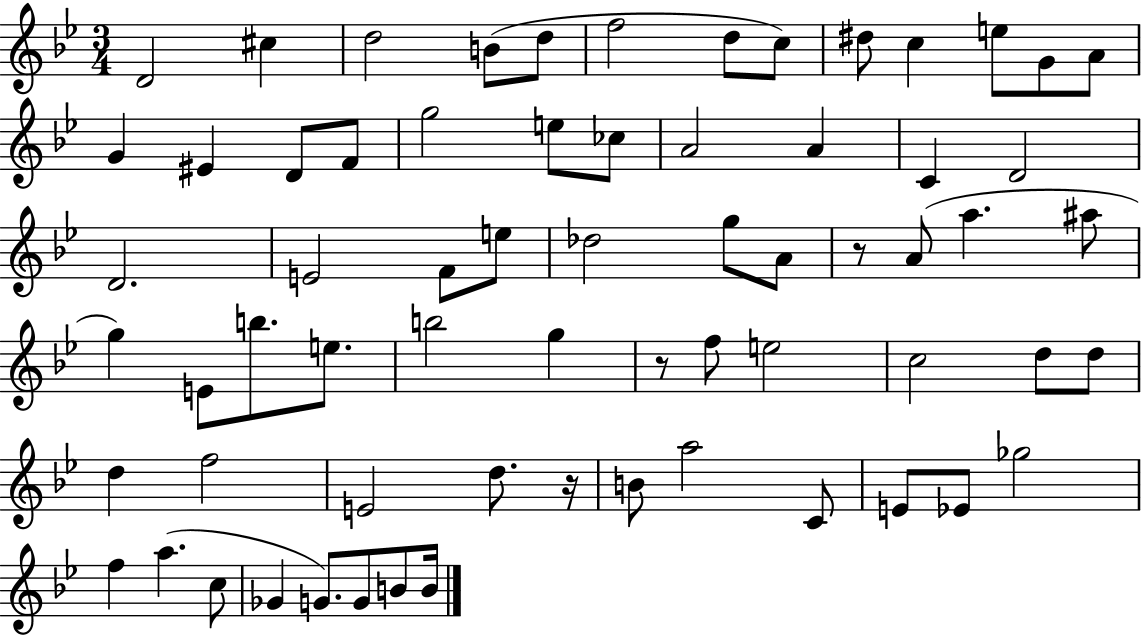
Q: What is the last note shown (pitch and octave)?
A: B4